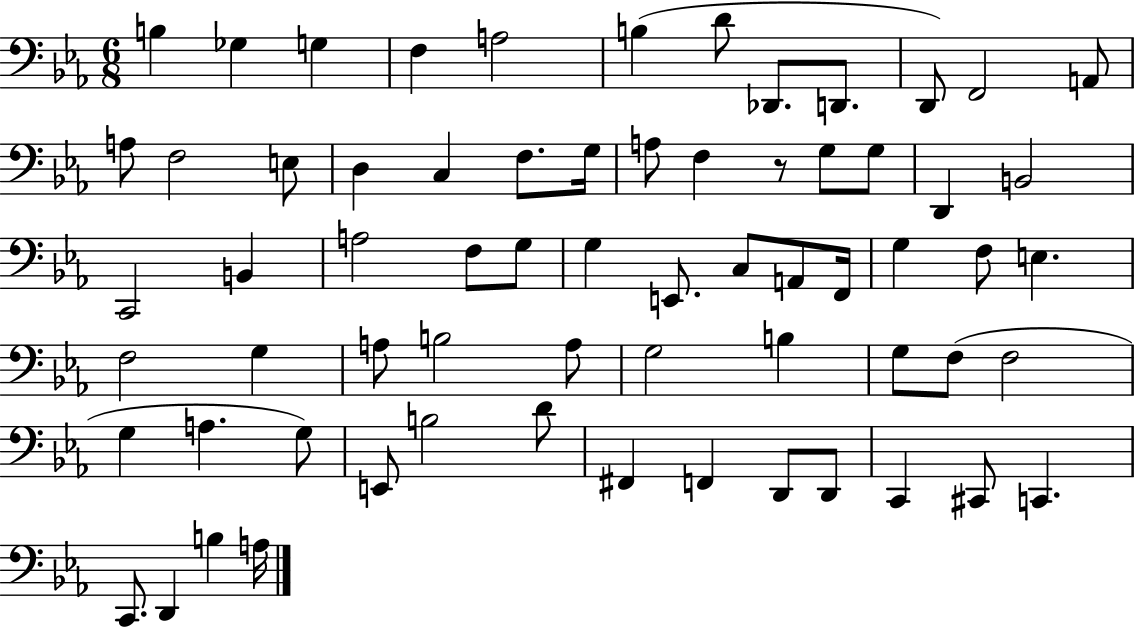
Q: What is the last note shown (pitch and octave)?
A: A3